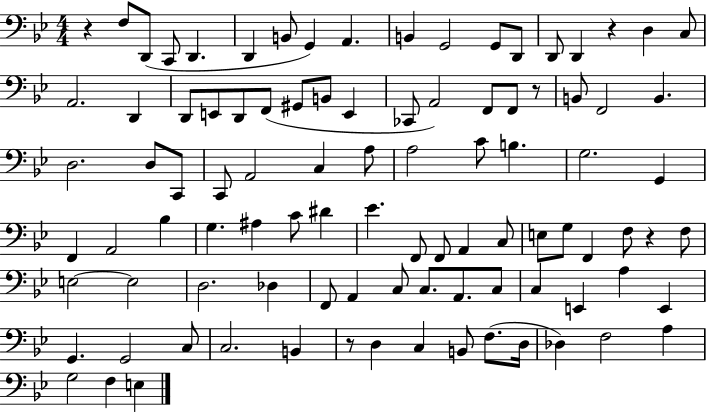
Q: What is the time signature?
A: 4/4